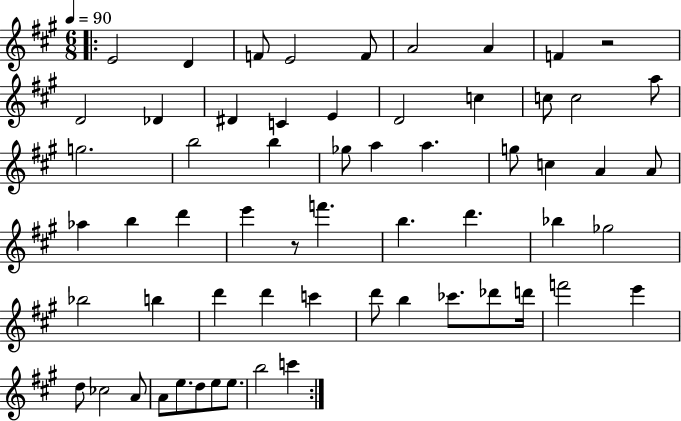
{
  \clef treble
  \numericTimeSignature
  \time 6/8
  \key a \major
  \tempo 4 = 90
  \repeat volta 2 { \bar ".|:" e'2 d'4 | f'8 e'2 f'8 | a'2 a'4 | f'4 r2 | \break d'2 des'4 | dis'4 c'4 e'4 | d'2 c''4 | c''8 c''2 a''8 | \break g''2. | b''2 b''4 | ges''8 a''4 a''4. | g''8 c''4 a'4 a'8 | \break aes''4 b''4 d'''4 | e'''4 r8 f'''4. | b''4. d'''4. | bes''4 ges''2 | \break bes''2 b''4 | d'''4 d'''4 c'''4 | d'''8 b''4 ces'''8. des'''8 d'''16 | f'''2 e'''4 | \break d''8 ces''2 a'8 | a'8 e''8. d''8 e''8 e''8. | b''2 c'''4 | }
}